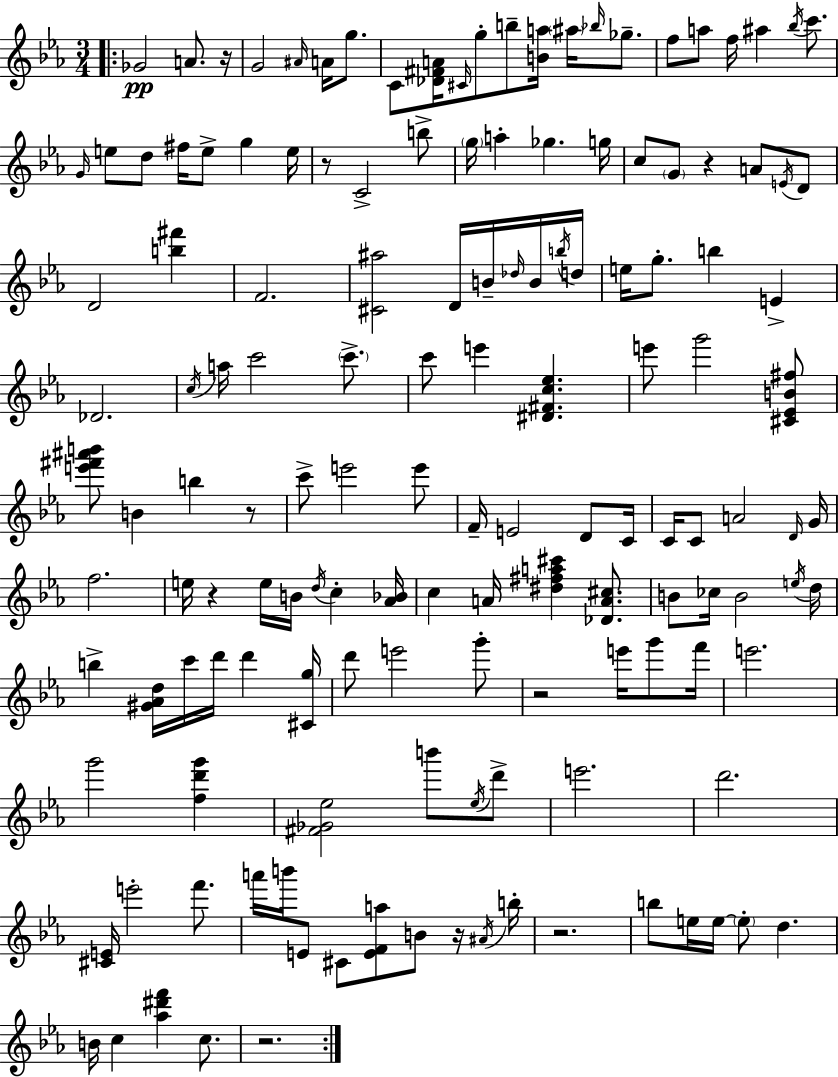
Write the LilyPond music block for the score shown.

{
  \clef treble
  \numericTimeSignature
  \time 3/4
  \key c \minor
  \repeat volta 2 { \bar ".|:" ges'2\pp a'8. r16 | g'2 \grace { ais'16 } a'16 g''8. | c'8 <des' fis' a'>16 \grace { cis'16 } g''8-. b''8-- <b' a''>16 \parenthesize ais''16 \grace { bes''16 } ges''8.-- | f''8 a''8 f''16 ais''4 \acciaccatura { bes''16 } c'''8. | \break \grace { g'16 } e''8 d''8 fis''16 e''8-> g''4 e''16 | r8 c'2-> b''8-> | \parenthesize g''16 a''4-. ges''4. g''16 | c''8 \parenthesize g'8 r4 a'8 \acciaccatura { e'16 } d'8 | \break d'2 <b'' fis'''>4 | f'2. | <cis' ais''>2 d'16 b'16-- \grace { des''16 } b'16 \acciaccatura { b''16 } d''16 | e''16 g''8.-. b''4 e'4-> | \break des'2. | \acciaccatura { c''16 } a''16 c'''2 \parenthesize c'''8.-> | c'''8 e'''4 <dis' fis' c'' ees''>4. | e'''8 g'''2 <cis' ees' b' fis''>8 | \break <e''' fis''' ais''' b'''>8 b'4 b''4 r8 | c'''8-> e'''2 e'''8 | f'16-- e'2 d'8 c'16 | c'16 c'8 a'2 \grace { d'16 } g'16 | \break f''2. | e''16 r4 e''16 b'16 \acciaccatura { d''16 } c''4-. <aes' bes'>16 | c''4 a'16 <dis'' fis'' a'' cis'''>4 <des' a' cis''>8. | b'8 ces''16 b'2 \acciaccatura { e''16 } d''16 | \break b''4-> <gis' aes' d''>16 c'''16 d'''16 d'''4 <cis' g''>16 | d'''8 e'''2 g'''8-. | r2 e'''16 g'''8 f'''16 | e'''2. | \break g'''2 <f'' d''' g'''>4 | <fis' ges' ees''>2 b'''8 \acciaccatura { ees''16 } d'''8-> | e'''2. | d'''2. | \break <cis' e'>16 e'''2-. f'''8. | a'''16 b'''16 e'8 cis'8 <e' f' a''>8 b'8 r16 \acciaccatura { ais'16 } b''16-. | r2. | b''8 e''16 e''16~ \parenthesize e''8-. d''4. | \break b'16 c''4 <aes'' dis''' f'''>4 c''8. | r2. | }
}